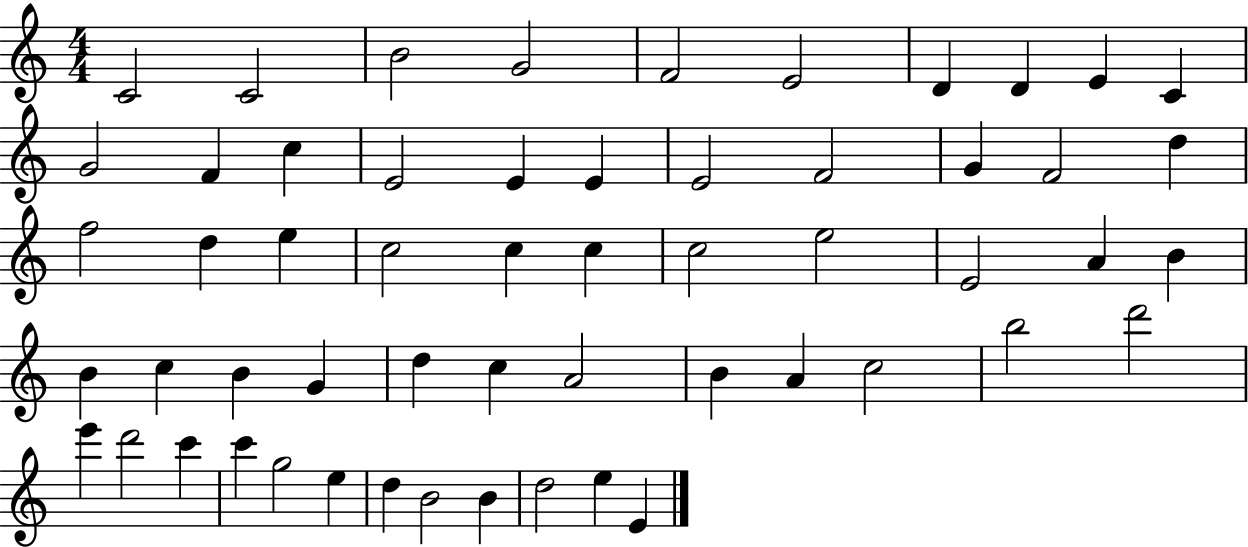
{
  \clef treble
  \numericTimeSignature
  \time 4/4
  \key c \major
  c'2 c'2 | b'2 g'2 | f'2 e'2 | d'4 d'4 e'4 c'4 | \break g'2 f'4 c''4 | e'2 e'4 e'4 | e'2 f'2 | g'4 f'2 d''4 | \break f''2 d''4 e''4 | c''2 c''4 c''4 | c''2 e''2 | e'2 a'4 b'4 | \break b'4 c''4 b'4 g'4 | d''4 c''4 a'2 | b'4 a'4 c''2 | b''2 d'''2 | \break e'''4 d'''2 c'''4 | c'''4 g''2 e''4 | d''4 b'2 b'4 | d''2 e''4 e'4 | \break \bar "|."
}